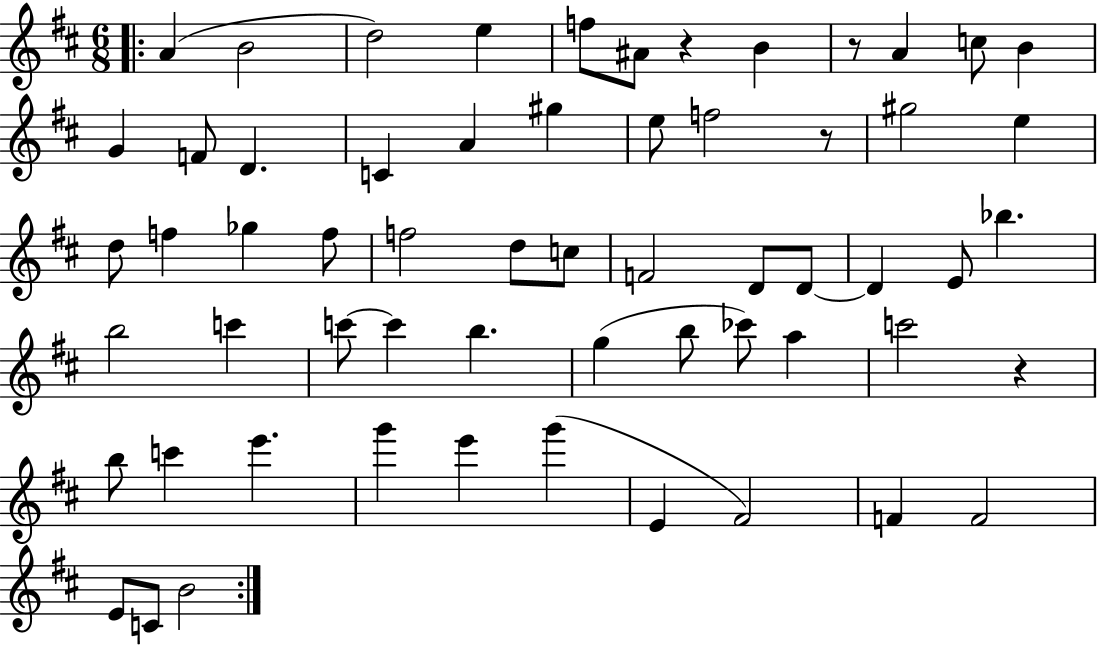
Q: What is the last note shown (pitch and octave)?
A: B4